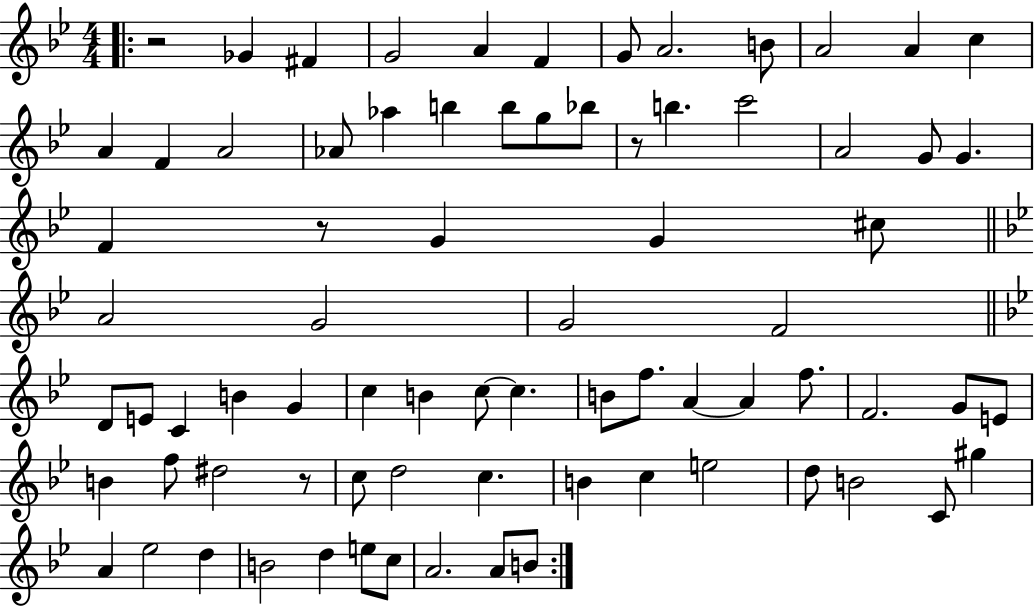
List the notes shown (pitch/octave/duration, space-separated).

R/h Gb4/q F#4/q G4/h A4/q F4/q G4/e A4/h. B4/e A4/h A4/q C5/q A4/q F4/q A4/h Ab4/e Ab5/q B5/q B5/e G5/e Bb5/e R/e B5/q. C6/h A4/h G4/e G4/q. F4/q R/e G4/q G4/q C#5/e A4/h G4/h G4/h F4/h D4/e E4/e C4/q B4/q G4/q C5/q B4/q C5/e C5/q. B4/e F5/e. A4/q A4/q F5/e. F4/h. G4/e E4/e B4/q F5/e D#5/h R/e C5/e D5/h C5/q. B4/q C5/q E5/h D5/e B4/h C4/e G#5/q A4/q Eb5/h D5/q B4/h D5/q E5/e C5/e A4/h. A4/e B4/e